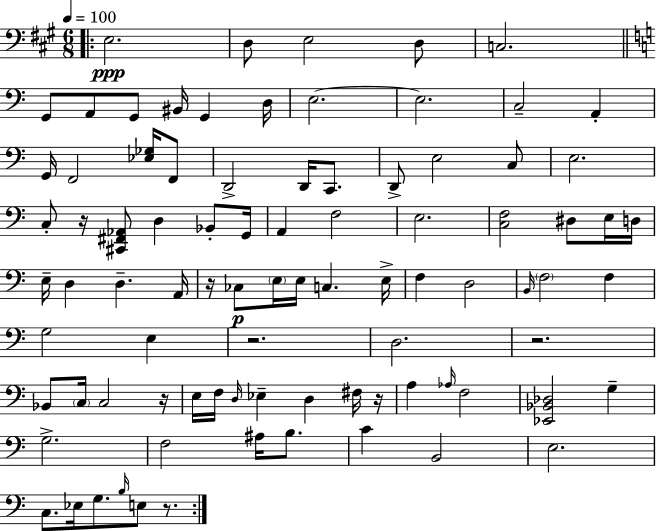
X:1
T:
M:6/8
L:1/8
Q:1/4=100
K:A clef=bass
|: !ppp!E,6 | D, E,4 D, | =C,6 ||
K:C clef=bass
G,, A,, G,, ^B,,/2 G,,2 D,/2 | E,6- | E,6 | !tenuto!C,4 .A,,2 |
G,,/2 F,,4 [_E,_G,]/2 F,, | !accent!D,,4 D,,/2 C,,3/2 | !accent!D,, E,4 C, | E,6 |
.C, z/2 [^C,,^F,,_A,,] D,2 ._B,, G,,/2 | A,,2 F,4 | E,6 | [C,F,]4 ^D, E,/2 =D,/2 |
!tenuto!E,/2 D,2 !tenuto!D,3 A,,/2 | z/2 !p!_C, E,/2 E,/2 =C,3 !accent!E,/2 | F,2 D,4 | {B,,/2} F,4 F,2 |
G,4 E,2 | z6 | D,6 | z6 |
_B,, C,/2 C,4 z/2 | E,/2 F,/2 {D,/2} !tenuto!_E,2 D,2 ^F,/2 z/2 | A,2 {_A,/2} F,4 | [_E,,_B,,_D,]4 !tenuto!G,2 |
!accent!G,6 | F,4 ^A,/2 B,3/2 | C2 B,,4 | E,6 |
C,3/2 _E,/2 G,3/2 {B,/2} =E, z3/2 :|